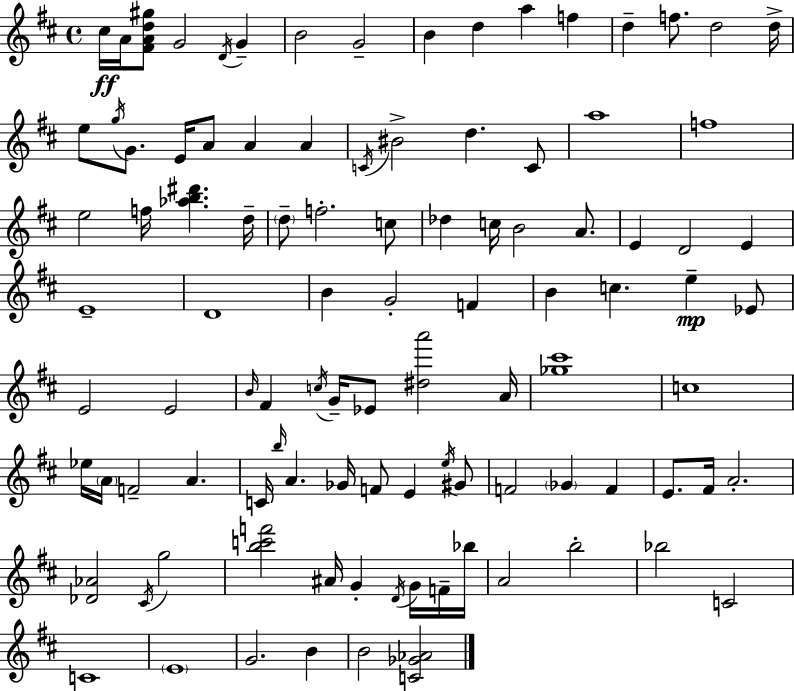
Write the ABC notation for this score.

X:1
T:
M:C
L:1/8
K:D
!ff!c/2 A/2 [FAd^g] =G4 {/D/2} !tenuto!=G2 | B4 !tenuto!G4 | B2 d2 a2 =f2 | !tenuto!d2 =f3/2 d4 !accent!d/2 |
e {/g/2} G3/2 E/2 A A2 A2 | {/=C/2} !accent!^B4 d3 =C | a8 | =f8 |
e4 =f/2 [_ab^d']3 !tenuto!=d/2 | !tenuto!d .=f6 =c | _d2 =c/2 B4 A3/2 | E2 D4 E2 |
!tenuto!E8 | D8 | B2 .G4 =F2 | B2 =c3 !mp!!tenuto!e2 _E |
E4 E4 | {B/2} F2 {/=c/2} !tenuto!G/2 _E [^da']4 A/2 | [_gc']8 | =c8 |
_e/2 A/2 !tenuto!=F4 A3 | =C/2 {b/2} A3 _G/2 =F E2 {/e/2} ^G | =F4 _G2 =F2 | E3/2 F/2 .A6 |
[_D_A]4 {/C/2} g4 | [b=c'=f']4 ^A/2 .G2 {/D/2} G/2 !tenuto!=F/2 _b/2 | A4 .b4 | _b4 =C4 |
=C8 | E8 | G6 B2 | B4 [=C_G_A]4 |]